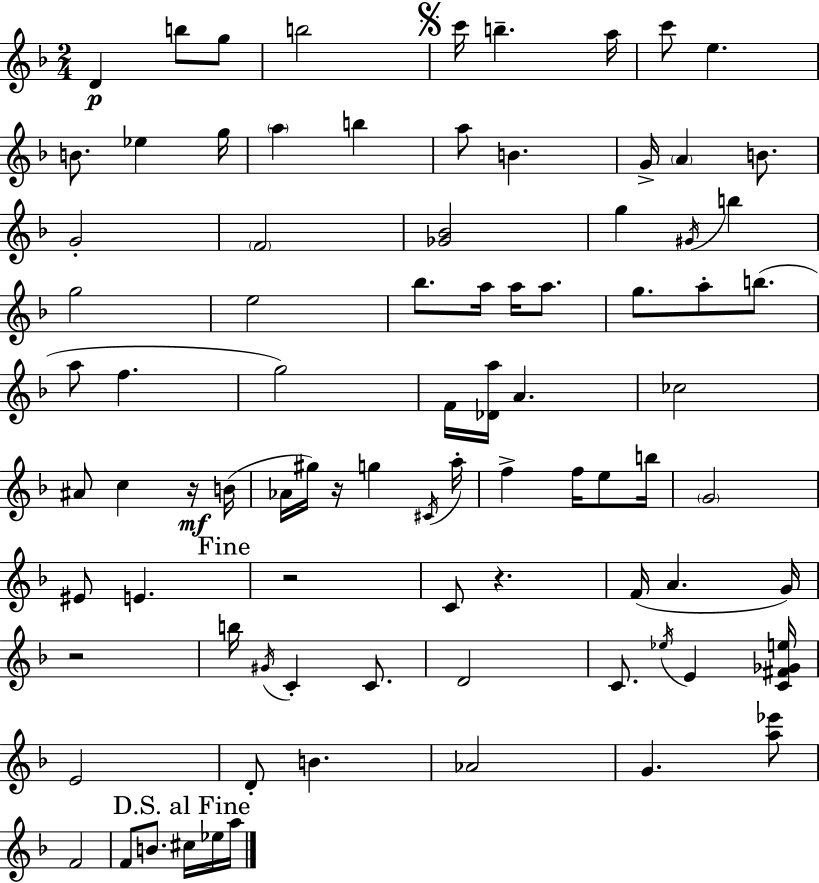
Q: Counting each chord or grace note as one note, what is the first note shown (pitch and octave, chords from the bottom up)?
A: D4